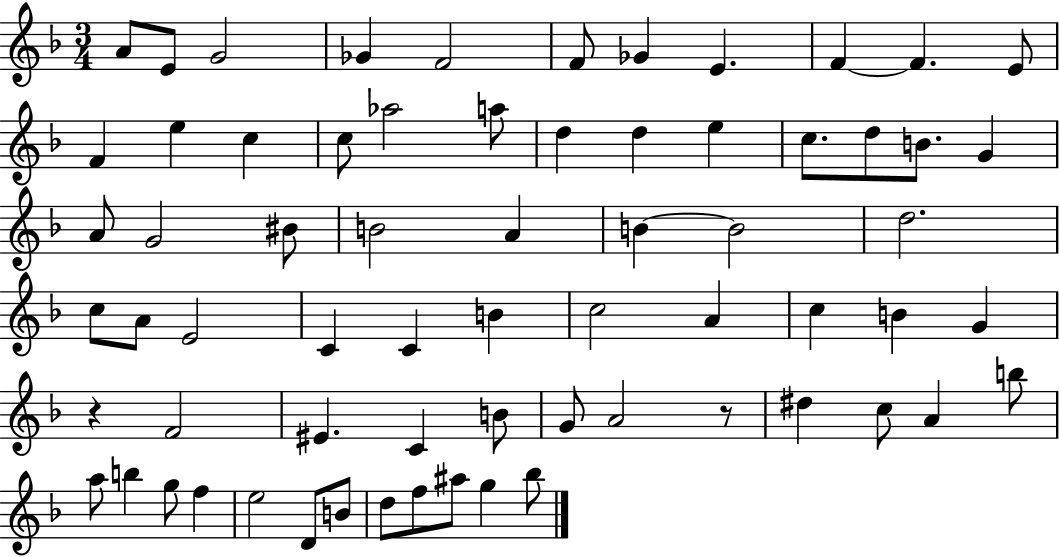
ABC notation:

X:1
T:
M:3/4
L:1/8
K:F
A E G4 | _G2 F4 | F _G2 E3 | F2- F3 E |
F2 e2 c2 | c _a4 =a | d2 d2 e2 | c3/2 d =B3/2 G2 |
A G4 ^B | =B4 A2 | =B2- =B4 | d6 |
c A E4 | C2 C2 =B2 | c4 A2 | c2 =B2 G2 |
z2 F4 | ^E3 C2 =B | G A4 z | ^d2 c A2 =b |
a =b2 g f2 | e4 D =B | d f ^a g2 b |]